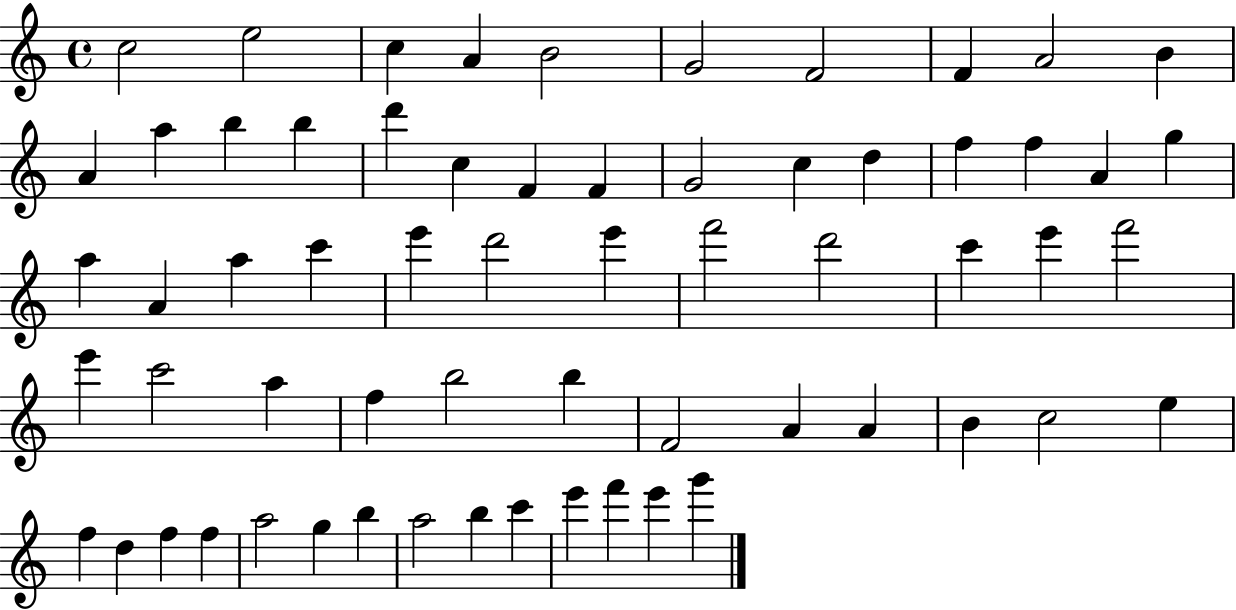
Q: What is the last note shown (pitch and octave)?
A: G6